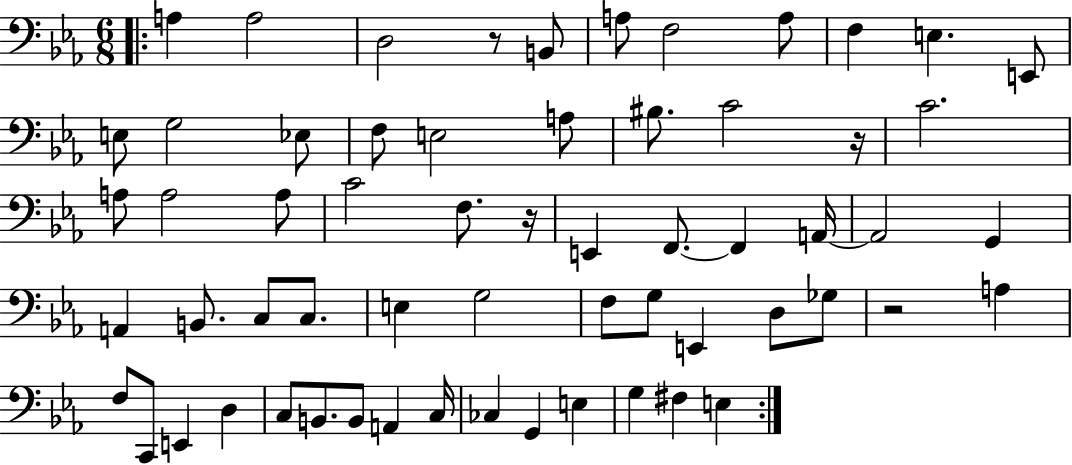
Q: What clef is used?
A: bass